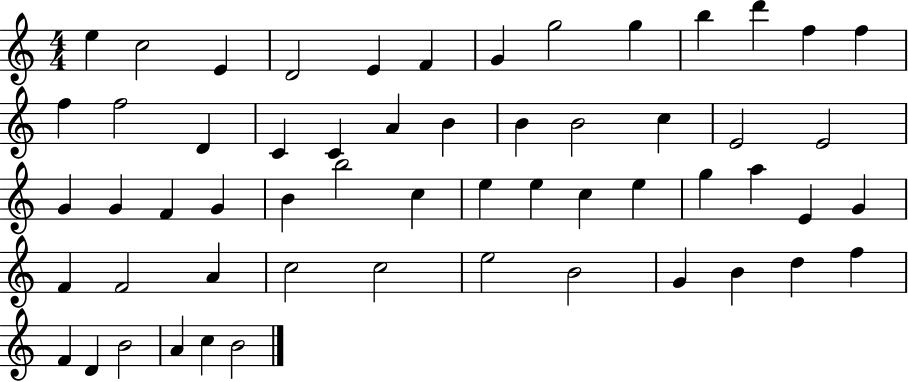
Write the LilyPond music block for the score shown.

{
  \clef treble
  \numericTimeSignature
  \time 4/4
  \key c \major
  e''4 c''2 e'4 | d'2 e'4 f'4 | g'4 g''2 g''4 | b''4 d'''4 f''4 f''4 | \break f''4 f''2 d'4 | c'4 c'4 a'4 b'4 | b'4 b'2 c''4 | e'2 e'2 | \break g'4 g'4 f'4 g'4 | b'4 b''2 c''4 | e''4 e''4 c''4 e''4 | g''4 a''4 e'4 g'4 | \break f'4 f'2 a'4 | c''2 c''2 | e''2 b'2 | g'4 b'4 d''4 f''4 | \break f'4 d'4 b'2 | a'4 c''4 b'2 | \bar "|."
}